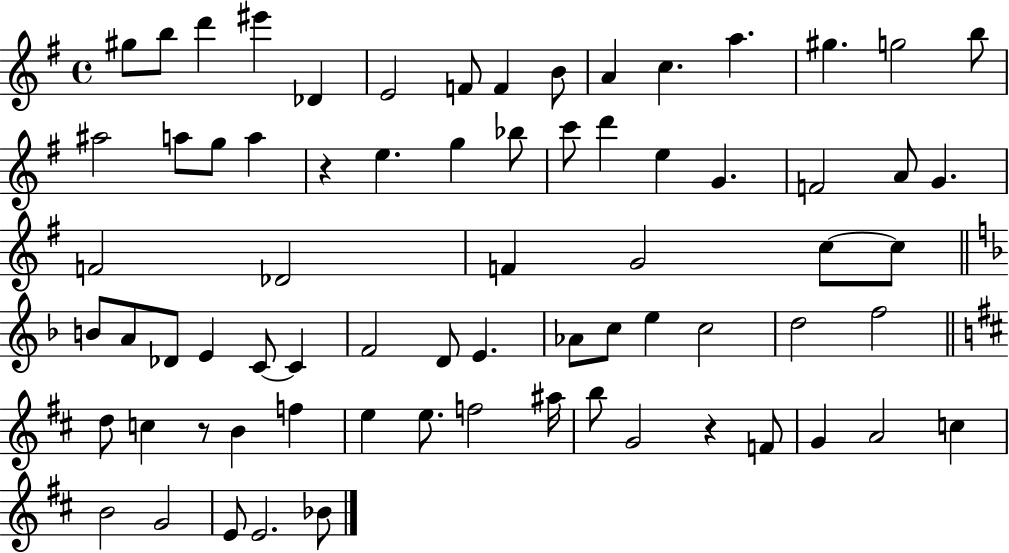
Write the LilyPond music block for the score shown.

{
  \clef treble
  \time 4/4
  \defaultTimeSignature
  \key g \major
  gis''8 b''8 d'''4 eis'''4 des'4 | e'2 f'8 f'4 b'8 | a'4 c''4. a''4. | gis''4. g''2 b''8 | \break ais''2 a''8 g''8 a''4 | r4 e''4. g''4 bes''8 | c'''8 d'''4 e''4 g'4. | f'2 a'8 g'4. | \break f'2 des'2 | f'4 g'2 c''8~ c''8 | \bar "||" \break \key f \major b'8 a'8 des'8 e'4 c'8~ c'4 | f'2 d'8 e'4. | aes'8 c''8 e''4 c''2 | d''2 f''2 | \break \bar "||" \break \key b \minor d''8 c''4 r8 b'4 f''4 | e''4 e''8. f''2 ais''16 | b''8 g'2 r4 f'8 | g'4 a'2 c''4 | \break b'2 g'2 | e'8 e'2. bes'8 | \bar "|."
}